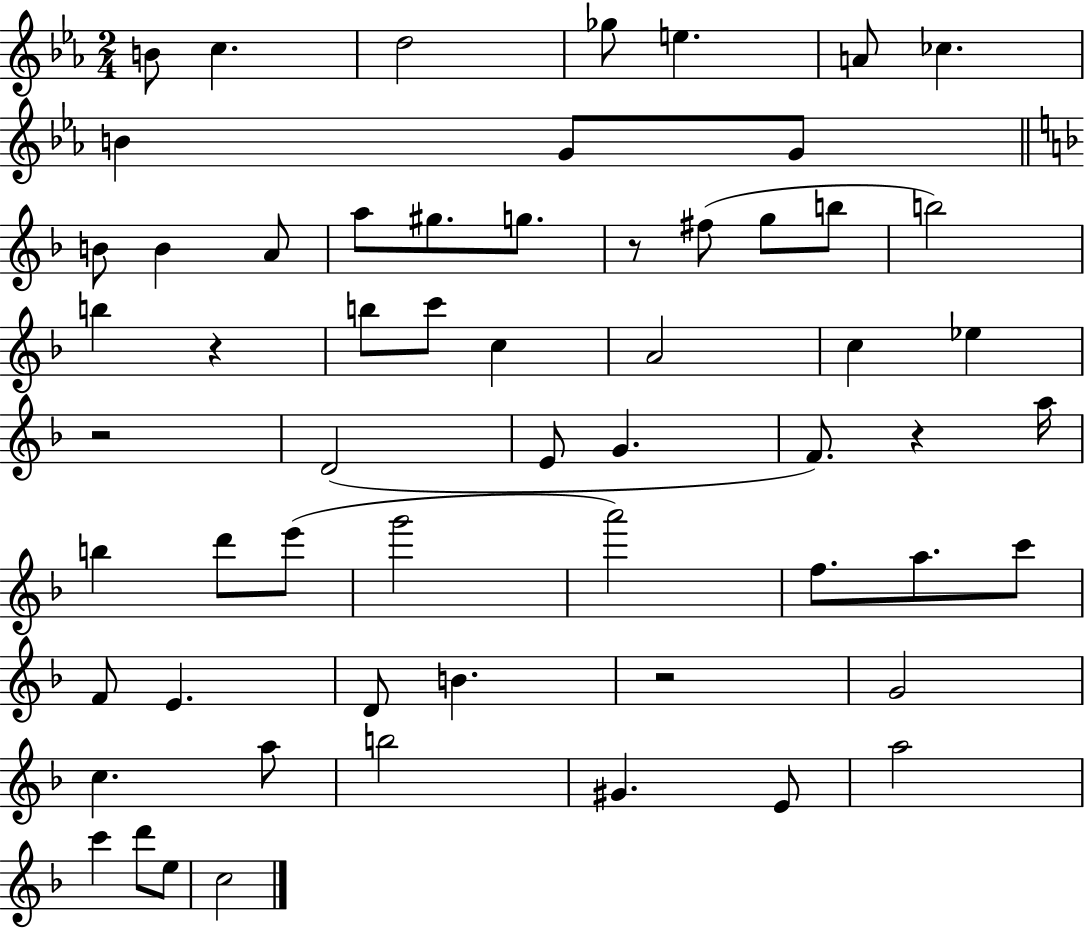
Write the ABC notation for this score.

X:1
T:
M:2/4
L:1/8
K:Eb
=B c3 | d4 | _g =e3 | =A _c3 |
=B2 G G ||
K:F
=B =B2 A | a ^g3/2 =g3/2 | z (^f g =b | =b4) |
=b2 z2 | =b c' c2 | A4 | c2 _e2 |
z4 | (D4 | E G3 | F3/2) z2 a/2 |
=b2 d' (e' | g'4 | a'4) | f3/2 a3/2 c' |
F E3 | D =B3 | z4 | G4 |
c3 a | =b4 | ^G3 E | a4 |
c'2 d' e | c4 |]